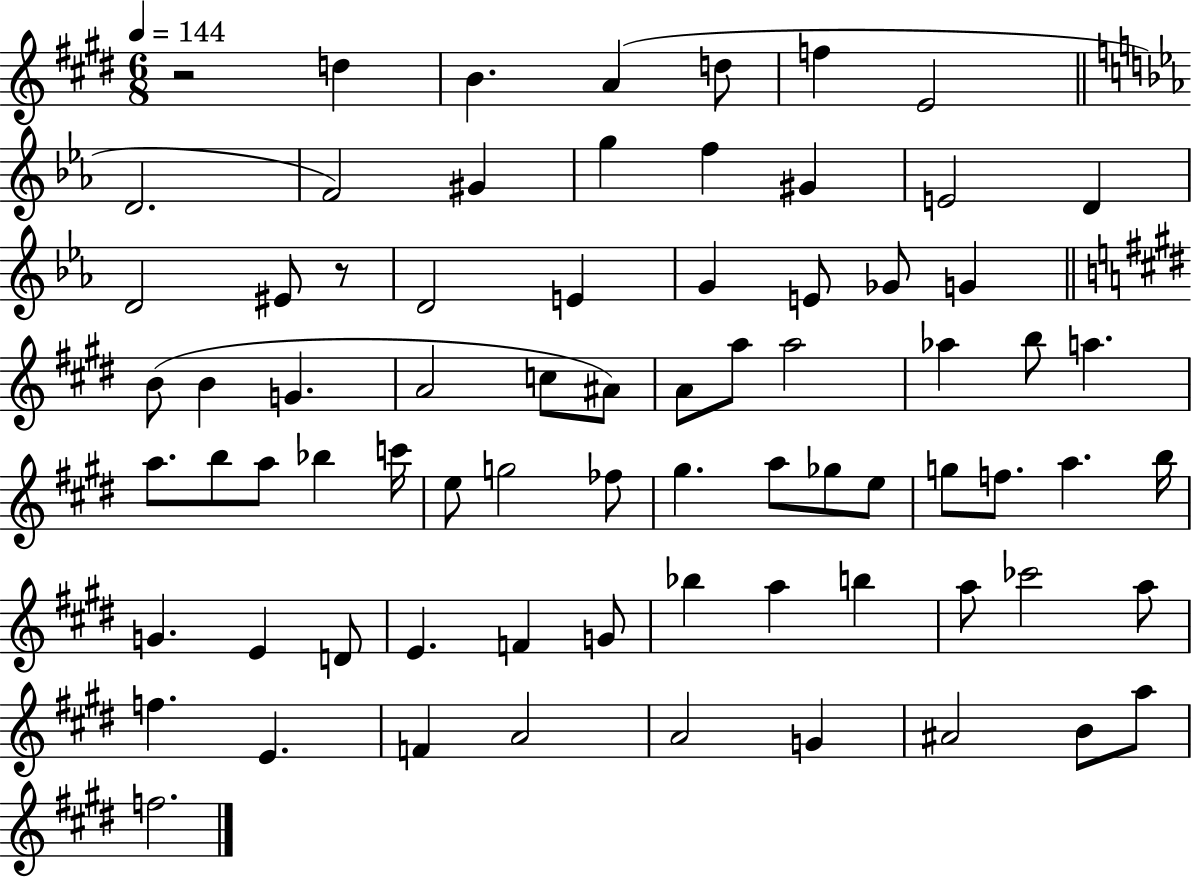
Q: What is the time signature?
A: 6/8